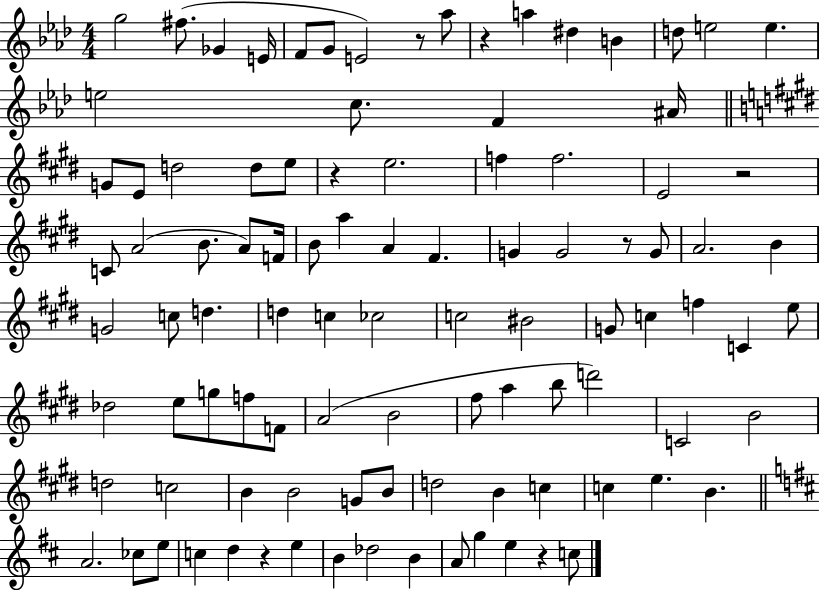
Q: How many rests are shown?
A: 7